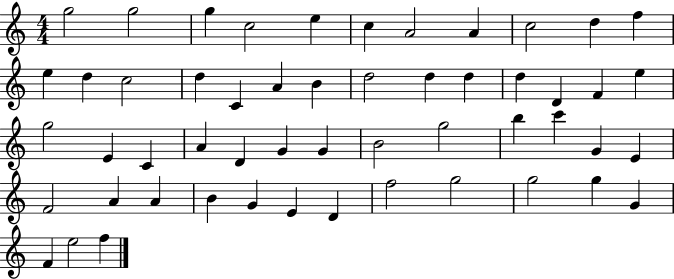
X:1
T:
M:4/4
L:1/8
K:C
g4 g4 | g2 c4 e2 | c2 A4 A2 | c4 d2 f2 |
e2 d2 c4 | d2 C2 A2 B2 | d4 d2 d2 | d2 D2 F2 e2 |
g4 E2 C2 | A2 D2 G2 G2 | B4 g4 | b2 c'2 G2 E2 |
F4 A2 A2 | B2 G2 E2 D2 | f4 g4 | g4 g2 G2 |
F2 e4 f2 |]